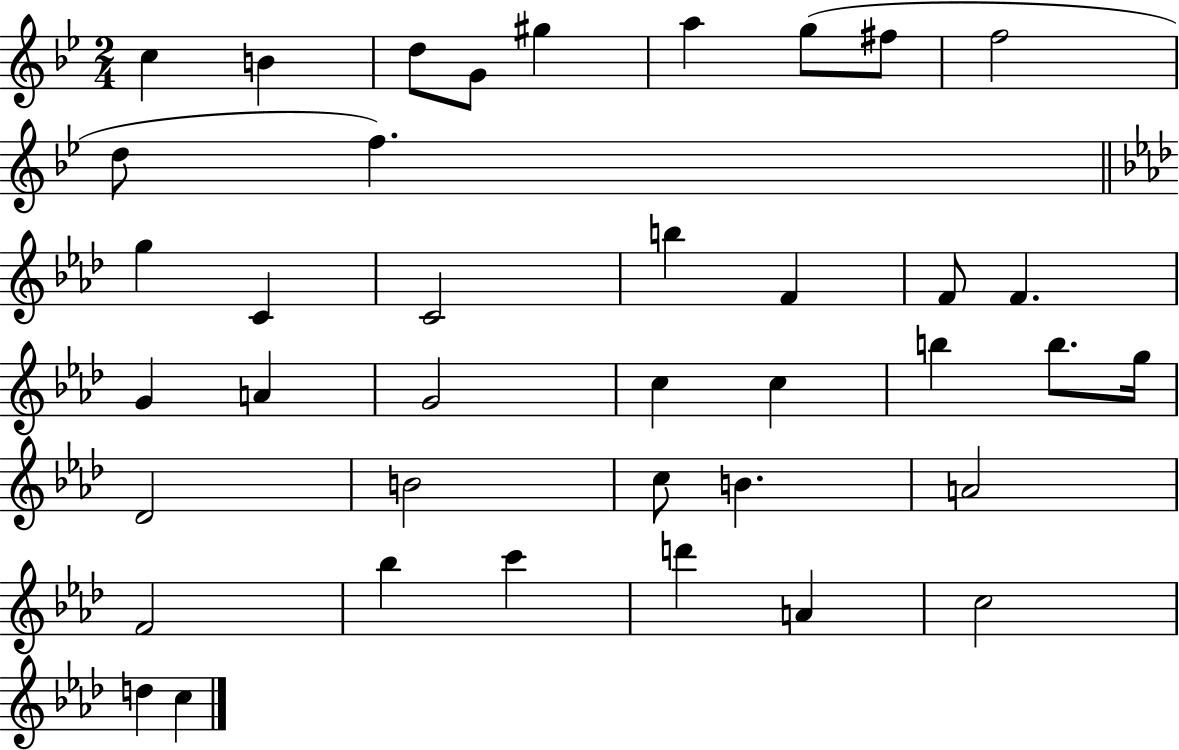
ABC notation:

X:1
T:
M:2/4
L:1/8
K:Bb
c2 =B2 | d G ^g2 | a2 (g ^f | f4 |
d f3) ||
K:Ab
g2 C2 | C4 | =b2 F2 | F F3 |
G2 =A2 | G4 | c2 c2 | =b2 =b3/2 g/2 |
D4 | =B4 | c =B3 | =A4 |
F4 | b2 c'2 | =d'2 =A2 | c4 |
=d2 c2 |]